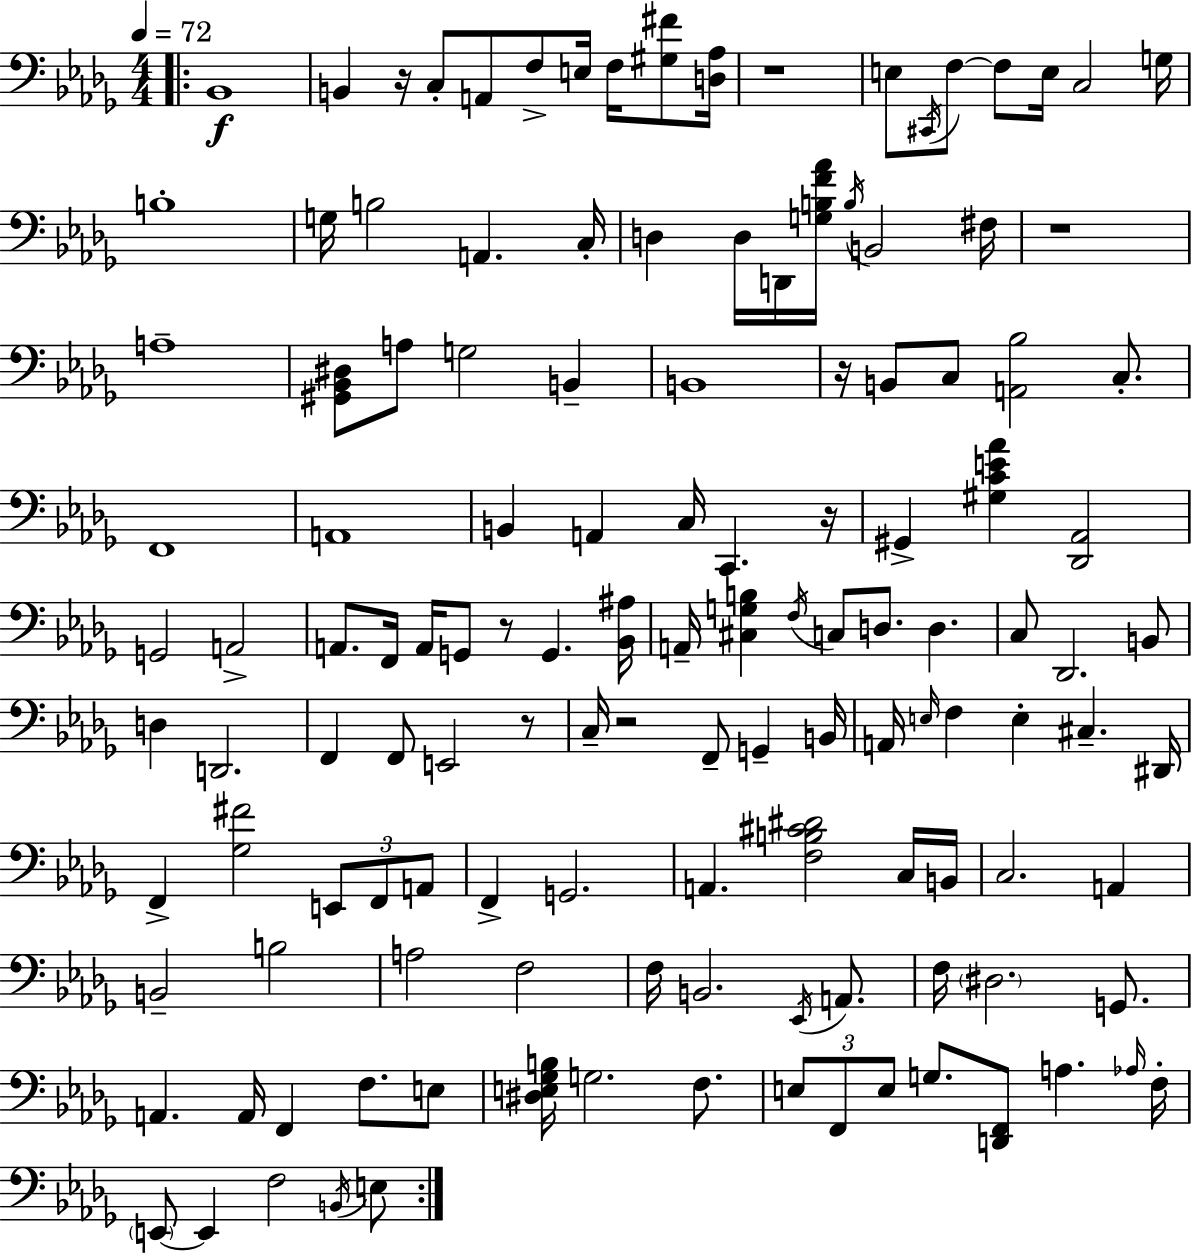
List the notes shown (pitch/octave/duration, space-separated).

Bb2/w B2/q R/s C3/e A2/e F3/e E3/s F3/s [G#3,F#4]/e [D3,Ab3]/s R/w E3/e {C#2/s} F3/e F3/e E3/s C3/h G3/s B3/w G3/s B3/h A2/q. C3/s D3/q D3/s D2/s [G3,B3,F4,Ab4]/s {B3/s} B2/h F#3/s R/w A3/w [G#2,Bb2,D#3]/e A3/e G3/h B2/q B2/w R/s B2/e C3/e [A2,Bb3]/h C3/e. F2/w A2/w B2/q A2/q C3/s C2/q. R/s G#2/q [G#3,C4,E4,Ab4]/q [Db2,Ab2]/h G2/h A2/h A2/e. F2/s A2/s G2/e R/e G2/q. [Bb2,A#3]/s A2/s [C#3,G3,B3]/q {F3/s} C3/e D3/e. D3/q. C3/e Db2/h. B2/e D3/q D2/h. F2/q F2/e E2/h R/e C3/s R/h F2/e G2/q B2/s A2/s {E3/s} F3/q E3/q C#3/q. D#2/s F2/q [Gb3,F#4]/h 3(E2/e F2/e A2/e) F2/q G2/h. A2/q. [F3,B3,C#4,D#4]/h C3/s B2/s C3/h. A2/q B2/h B3/h A3/h F3/h F3/s B2/h. {Eb2/s} A2/e. F3/s D#3/h. G2/e. A2/q. A2/s F2/q F3/e. E3/e [D#3,E3,Gb3,B3]/s G3/h. F3/e. 3(E3/e F2/e E3/e) G3/e. [D2,F2]/e A3/q. {Ab3/s} F3/s E2/e E2/q F3/h {B2/s} E3/e